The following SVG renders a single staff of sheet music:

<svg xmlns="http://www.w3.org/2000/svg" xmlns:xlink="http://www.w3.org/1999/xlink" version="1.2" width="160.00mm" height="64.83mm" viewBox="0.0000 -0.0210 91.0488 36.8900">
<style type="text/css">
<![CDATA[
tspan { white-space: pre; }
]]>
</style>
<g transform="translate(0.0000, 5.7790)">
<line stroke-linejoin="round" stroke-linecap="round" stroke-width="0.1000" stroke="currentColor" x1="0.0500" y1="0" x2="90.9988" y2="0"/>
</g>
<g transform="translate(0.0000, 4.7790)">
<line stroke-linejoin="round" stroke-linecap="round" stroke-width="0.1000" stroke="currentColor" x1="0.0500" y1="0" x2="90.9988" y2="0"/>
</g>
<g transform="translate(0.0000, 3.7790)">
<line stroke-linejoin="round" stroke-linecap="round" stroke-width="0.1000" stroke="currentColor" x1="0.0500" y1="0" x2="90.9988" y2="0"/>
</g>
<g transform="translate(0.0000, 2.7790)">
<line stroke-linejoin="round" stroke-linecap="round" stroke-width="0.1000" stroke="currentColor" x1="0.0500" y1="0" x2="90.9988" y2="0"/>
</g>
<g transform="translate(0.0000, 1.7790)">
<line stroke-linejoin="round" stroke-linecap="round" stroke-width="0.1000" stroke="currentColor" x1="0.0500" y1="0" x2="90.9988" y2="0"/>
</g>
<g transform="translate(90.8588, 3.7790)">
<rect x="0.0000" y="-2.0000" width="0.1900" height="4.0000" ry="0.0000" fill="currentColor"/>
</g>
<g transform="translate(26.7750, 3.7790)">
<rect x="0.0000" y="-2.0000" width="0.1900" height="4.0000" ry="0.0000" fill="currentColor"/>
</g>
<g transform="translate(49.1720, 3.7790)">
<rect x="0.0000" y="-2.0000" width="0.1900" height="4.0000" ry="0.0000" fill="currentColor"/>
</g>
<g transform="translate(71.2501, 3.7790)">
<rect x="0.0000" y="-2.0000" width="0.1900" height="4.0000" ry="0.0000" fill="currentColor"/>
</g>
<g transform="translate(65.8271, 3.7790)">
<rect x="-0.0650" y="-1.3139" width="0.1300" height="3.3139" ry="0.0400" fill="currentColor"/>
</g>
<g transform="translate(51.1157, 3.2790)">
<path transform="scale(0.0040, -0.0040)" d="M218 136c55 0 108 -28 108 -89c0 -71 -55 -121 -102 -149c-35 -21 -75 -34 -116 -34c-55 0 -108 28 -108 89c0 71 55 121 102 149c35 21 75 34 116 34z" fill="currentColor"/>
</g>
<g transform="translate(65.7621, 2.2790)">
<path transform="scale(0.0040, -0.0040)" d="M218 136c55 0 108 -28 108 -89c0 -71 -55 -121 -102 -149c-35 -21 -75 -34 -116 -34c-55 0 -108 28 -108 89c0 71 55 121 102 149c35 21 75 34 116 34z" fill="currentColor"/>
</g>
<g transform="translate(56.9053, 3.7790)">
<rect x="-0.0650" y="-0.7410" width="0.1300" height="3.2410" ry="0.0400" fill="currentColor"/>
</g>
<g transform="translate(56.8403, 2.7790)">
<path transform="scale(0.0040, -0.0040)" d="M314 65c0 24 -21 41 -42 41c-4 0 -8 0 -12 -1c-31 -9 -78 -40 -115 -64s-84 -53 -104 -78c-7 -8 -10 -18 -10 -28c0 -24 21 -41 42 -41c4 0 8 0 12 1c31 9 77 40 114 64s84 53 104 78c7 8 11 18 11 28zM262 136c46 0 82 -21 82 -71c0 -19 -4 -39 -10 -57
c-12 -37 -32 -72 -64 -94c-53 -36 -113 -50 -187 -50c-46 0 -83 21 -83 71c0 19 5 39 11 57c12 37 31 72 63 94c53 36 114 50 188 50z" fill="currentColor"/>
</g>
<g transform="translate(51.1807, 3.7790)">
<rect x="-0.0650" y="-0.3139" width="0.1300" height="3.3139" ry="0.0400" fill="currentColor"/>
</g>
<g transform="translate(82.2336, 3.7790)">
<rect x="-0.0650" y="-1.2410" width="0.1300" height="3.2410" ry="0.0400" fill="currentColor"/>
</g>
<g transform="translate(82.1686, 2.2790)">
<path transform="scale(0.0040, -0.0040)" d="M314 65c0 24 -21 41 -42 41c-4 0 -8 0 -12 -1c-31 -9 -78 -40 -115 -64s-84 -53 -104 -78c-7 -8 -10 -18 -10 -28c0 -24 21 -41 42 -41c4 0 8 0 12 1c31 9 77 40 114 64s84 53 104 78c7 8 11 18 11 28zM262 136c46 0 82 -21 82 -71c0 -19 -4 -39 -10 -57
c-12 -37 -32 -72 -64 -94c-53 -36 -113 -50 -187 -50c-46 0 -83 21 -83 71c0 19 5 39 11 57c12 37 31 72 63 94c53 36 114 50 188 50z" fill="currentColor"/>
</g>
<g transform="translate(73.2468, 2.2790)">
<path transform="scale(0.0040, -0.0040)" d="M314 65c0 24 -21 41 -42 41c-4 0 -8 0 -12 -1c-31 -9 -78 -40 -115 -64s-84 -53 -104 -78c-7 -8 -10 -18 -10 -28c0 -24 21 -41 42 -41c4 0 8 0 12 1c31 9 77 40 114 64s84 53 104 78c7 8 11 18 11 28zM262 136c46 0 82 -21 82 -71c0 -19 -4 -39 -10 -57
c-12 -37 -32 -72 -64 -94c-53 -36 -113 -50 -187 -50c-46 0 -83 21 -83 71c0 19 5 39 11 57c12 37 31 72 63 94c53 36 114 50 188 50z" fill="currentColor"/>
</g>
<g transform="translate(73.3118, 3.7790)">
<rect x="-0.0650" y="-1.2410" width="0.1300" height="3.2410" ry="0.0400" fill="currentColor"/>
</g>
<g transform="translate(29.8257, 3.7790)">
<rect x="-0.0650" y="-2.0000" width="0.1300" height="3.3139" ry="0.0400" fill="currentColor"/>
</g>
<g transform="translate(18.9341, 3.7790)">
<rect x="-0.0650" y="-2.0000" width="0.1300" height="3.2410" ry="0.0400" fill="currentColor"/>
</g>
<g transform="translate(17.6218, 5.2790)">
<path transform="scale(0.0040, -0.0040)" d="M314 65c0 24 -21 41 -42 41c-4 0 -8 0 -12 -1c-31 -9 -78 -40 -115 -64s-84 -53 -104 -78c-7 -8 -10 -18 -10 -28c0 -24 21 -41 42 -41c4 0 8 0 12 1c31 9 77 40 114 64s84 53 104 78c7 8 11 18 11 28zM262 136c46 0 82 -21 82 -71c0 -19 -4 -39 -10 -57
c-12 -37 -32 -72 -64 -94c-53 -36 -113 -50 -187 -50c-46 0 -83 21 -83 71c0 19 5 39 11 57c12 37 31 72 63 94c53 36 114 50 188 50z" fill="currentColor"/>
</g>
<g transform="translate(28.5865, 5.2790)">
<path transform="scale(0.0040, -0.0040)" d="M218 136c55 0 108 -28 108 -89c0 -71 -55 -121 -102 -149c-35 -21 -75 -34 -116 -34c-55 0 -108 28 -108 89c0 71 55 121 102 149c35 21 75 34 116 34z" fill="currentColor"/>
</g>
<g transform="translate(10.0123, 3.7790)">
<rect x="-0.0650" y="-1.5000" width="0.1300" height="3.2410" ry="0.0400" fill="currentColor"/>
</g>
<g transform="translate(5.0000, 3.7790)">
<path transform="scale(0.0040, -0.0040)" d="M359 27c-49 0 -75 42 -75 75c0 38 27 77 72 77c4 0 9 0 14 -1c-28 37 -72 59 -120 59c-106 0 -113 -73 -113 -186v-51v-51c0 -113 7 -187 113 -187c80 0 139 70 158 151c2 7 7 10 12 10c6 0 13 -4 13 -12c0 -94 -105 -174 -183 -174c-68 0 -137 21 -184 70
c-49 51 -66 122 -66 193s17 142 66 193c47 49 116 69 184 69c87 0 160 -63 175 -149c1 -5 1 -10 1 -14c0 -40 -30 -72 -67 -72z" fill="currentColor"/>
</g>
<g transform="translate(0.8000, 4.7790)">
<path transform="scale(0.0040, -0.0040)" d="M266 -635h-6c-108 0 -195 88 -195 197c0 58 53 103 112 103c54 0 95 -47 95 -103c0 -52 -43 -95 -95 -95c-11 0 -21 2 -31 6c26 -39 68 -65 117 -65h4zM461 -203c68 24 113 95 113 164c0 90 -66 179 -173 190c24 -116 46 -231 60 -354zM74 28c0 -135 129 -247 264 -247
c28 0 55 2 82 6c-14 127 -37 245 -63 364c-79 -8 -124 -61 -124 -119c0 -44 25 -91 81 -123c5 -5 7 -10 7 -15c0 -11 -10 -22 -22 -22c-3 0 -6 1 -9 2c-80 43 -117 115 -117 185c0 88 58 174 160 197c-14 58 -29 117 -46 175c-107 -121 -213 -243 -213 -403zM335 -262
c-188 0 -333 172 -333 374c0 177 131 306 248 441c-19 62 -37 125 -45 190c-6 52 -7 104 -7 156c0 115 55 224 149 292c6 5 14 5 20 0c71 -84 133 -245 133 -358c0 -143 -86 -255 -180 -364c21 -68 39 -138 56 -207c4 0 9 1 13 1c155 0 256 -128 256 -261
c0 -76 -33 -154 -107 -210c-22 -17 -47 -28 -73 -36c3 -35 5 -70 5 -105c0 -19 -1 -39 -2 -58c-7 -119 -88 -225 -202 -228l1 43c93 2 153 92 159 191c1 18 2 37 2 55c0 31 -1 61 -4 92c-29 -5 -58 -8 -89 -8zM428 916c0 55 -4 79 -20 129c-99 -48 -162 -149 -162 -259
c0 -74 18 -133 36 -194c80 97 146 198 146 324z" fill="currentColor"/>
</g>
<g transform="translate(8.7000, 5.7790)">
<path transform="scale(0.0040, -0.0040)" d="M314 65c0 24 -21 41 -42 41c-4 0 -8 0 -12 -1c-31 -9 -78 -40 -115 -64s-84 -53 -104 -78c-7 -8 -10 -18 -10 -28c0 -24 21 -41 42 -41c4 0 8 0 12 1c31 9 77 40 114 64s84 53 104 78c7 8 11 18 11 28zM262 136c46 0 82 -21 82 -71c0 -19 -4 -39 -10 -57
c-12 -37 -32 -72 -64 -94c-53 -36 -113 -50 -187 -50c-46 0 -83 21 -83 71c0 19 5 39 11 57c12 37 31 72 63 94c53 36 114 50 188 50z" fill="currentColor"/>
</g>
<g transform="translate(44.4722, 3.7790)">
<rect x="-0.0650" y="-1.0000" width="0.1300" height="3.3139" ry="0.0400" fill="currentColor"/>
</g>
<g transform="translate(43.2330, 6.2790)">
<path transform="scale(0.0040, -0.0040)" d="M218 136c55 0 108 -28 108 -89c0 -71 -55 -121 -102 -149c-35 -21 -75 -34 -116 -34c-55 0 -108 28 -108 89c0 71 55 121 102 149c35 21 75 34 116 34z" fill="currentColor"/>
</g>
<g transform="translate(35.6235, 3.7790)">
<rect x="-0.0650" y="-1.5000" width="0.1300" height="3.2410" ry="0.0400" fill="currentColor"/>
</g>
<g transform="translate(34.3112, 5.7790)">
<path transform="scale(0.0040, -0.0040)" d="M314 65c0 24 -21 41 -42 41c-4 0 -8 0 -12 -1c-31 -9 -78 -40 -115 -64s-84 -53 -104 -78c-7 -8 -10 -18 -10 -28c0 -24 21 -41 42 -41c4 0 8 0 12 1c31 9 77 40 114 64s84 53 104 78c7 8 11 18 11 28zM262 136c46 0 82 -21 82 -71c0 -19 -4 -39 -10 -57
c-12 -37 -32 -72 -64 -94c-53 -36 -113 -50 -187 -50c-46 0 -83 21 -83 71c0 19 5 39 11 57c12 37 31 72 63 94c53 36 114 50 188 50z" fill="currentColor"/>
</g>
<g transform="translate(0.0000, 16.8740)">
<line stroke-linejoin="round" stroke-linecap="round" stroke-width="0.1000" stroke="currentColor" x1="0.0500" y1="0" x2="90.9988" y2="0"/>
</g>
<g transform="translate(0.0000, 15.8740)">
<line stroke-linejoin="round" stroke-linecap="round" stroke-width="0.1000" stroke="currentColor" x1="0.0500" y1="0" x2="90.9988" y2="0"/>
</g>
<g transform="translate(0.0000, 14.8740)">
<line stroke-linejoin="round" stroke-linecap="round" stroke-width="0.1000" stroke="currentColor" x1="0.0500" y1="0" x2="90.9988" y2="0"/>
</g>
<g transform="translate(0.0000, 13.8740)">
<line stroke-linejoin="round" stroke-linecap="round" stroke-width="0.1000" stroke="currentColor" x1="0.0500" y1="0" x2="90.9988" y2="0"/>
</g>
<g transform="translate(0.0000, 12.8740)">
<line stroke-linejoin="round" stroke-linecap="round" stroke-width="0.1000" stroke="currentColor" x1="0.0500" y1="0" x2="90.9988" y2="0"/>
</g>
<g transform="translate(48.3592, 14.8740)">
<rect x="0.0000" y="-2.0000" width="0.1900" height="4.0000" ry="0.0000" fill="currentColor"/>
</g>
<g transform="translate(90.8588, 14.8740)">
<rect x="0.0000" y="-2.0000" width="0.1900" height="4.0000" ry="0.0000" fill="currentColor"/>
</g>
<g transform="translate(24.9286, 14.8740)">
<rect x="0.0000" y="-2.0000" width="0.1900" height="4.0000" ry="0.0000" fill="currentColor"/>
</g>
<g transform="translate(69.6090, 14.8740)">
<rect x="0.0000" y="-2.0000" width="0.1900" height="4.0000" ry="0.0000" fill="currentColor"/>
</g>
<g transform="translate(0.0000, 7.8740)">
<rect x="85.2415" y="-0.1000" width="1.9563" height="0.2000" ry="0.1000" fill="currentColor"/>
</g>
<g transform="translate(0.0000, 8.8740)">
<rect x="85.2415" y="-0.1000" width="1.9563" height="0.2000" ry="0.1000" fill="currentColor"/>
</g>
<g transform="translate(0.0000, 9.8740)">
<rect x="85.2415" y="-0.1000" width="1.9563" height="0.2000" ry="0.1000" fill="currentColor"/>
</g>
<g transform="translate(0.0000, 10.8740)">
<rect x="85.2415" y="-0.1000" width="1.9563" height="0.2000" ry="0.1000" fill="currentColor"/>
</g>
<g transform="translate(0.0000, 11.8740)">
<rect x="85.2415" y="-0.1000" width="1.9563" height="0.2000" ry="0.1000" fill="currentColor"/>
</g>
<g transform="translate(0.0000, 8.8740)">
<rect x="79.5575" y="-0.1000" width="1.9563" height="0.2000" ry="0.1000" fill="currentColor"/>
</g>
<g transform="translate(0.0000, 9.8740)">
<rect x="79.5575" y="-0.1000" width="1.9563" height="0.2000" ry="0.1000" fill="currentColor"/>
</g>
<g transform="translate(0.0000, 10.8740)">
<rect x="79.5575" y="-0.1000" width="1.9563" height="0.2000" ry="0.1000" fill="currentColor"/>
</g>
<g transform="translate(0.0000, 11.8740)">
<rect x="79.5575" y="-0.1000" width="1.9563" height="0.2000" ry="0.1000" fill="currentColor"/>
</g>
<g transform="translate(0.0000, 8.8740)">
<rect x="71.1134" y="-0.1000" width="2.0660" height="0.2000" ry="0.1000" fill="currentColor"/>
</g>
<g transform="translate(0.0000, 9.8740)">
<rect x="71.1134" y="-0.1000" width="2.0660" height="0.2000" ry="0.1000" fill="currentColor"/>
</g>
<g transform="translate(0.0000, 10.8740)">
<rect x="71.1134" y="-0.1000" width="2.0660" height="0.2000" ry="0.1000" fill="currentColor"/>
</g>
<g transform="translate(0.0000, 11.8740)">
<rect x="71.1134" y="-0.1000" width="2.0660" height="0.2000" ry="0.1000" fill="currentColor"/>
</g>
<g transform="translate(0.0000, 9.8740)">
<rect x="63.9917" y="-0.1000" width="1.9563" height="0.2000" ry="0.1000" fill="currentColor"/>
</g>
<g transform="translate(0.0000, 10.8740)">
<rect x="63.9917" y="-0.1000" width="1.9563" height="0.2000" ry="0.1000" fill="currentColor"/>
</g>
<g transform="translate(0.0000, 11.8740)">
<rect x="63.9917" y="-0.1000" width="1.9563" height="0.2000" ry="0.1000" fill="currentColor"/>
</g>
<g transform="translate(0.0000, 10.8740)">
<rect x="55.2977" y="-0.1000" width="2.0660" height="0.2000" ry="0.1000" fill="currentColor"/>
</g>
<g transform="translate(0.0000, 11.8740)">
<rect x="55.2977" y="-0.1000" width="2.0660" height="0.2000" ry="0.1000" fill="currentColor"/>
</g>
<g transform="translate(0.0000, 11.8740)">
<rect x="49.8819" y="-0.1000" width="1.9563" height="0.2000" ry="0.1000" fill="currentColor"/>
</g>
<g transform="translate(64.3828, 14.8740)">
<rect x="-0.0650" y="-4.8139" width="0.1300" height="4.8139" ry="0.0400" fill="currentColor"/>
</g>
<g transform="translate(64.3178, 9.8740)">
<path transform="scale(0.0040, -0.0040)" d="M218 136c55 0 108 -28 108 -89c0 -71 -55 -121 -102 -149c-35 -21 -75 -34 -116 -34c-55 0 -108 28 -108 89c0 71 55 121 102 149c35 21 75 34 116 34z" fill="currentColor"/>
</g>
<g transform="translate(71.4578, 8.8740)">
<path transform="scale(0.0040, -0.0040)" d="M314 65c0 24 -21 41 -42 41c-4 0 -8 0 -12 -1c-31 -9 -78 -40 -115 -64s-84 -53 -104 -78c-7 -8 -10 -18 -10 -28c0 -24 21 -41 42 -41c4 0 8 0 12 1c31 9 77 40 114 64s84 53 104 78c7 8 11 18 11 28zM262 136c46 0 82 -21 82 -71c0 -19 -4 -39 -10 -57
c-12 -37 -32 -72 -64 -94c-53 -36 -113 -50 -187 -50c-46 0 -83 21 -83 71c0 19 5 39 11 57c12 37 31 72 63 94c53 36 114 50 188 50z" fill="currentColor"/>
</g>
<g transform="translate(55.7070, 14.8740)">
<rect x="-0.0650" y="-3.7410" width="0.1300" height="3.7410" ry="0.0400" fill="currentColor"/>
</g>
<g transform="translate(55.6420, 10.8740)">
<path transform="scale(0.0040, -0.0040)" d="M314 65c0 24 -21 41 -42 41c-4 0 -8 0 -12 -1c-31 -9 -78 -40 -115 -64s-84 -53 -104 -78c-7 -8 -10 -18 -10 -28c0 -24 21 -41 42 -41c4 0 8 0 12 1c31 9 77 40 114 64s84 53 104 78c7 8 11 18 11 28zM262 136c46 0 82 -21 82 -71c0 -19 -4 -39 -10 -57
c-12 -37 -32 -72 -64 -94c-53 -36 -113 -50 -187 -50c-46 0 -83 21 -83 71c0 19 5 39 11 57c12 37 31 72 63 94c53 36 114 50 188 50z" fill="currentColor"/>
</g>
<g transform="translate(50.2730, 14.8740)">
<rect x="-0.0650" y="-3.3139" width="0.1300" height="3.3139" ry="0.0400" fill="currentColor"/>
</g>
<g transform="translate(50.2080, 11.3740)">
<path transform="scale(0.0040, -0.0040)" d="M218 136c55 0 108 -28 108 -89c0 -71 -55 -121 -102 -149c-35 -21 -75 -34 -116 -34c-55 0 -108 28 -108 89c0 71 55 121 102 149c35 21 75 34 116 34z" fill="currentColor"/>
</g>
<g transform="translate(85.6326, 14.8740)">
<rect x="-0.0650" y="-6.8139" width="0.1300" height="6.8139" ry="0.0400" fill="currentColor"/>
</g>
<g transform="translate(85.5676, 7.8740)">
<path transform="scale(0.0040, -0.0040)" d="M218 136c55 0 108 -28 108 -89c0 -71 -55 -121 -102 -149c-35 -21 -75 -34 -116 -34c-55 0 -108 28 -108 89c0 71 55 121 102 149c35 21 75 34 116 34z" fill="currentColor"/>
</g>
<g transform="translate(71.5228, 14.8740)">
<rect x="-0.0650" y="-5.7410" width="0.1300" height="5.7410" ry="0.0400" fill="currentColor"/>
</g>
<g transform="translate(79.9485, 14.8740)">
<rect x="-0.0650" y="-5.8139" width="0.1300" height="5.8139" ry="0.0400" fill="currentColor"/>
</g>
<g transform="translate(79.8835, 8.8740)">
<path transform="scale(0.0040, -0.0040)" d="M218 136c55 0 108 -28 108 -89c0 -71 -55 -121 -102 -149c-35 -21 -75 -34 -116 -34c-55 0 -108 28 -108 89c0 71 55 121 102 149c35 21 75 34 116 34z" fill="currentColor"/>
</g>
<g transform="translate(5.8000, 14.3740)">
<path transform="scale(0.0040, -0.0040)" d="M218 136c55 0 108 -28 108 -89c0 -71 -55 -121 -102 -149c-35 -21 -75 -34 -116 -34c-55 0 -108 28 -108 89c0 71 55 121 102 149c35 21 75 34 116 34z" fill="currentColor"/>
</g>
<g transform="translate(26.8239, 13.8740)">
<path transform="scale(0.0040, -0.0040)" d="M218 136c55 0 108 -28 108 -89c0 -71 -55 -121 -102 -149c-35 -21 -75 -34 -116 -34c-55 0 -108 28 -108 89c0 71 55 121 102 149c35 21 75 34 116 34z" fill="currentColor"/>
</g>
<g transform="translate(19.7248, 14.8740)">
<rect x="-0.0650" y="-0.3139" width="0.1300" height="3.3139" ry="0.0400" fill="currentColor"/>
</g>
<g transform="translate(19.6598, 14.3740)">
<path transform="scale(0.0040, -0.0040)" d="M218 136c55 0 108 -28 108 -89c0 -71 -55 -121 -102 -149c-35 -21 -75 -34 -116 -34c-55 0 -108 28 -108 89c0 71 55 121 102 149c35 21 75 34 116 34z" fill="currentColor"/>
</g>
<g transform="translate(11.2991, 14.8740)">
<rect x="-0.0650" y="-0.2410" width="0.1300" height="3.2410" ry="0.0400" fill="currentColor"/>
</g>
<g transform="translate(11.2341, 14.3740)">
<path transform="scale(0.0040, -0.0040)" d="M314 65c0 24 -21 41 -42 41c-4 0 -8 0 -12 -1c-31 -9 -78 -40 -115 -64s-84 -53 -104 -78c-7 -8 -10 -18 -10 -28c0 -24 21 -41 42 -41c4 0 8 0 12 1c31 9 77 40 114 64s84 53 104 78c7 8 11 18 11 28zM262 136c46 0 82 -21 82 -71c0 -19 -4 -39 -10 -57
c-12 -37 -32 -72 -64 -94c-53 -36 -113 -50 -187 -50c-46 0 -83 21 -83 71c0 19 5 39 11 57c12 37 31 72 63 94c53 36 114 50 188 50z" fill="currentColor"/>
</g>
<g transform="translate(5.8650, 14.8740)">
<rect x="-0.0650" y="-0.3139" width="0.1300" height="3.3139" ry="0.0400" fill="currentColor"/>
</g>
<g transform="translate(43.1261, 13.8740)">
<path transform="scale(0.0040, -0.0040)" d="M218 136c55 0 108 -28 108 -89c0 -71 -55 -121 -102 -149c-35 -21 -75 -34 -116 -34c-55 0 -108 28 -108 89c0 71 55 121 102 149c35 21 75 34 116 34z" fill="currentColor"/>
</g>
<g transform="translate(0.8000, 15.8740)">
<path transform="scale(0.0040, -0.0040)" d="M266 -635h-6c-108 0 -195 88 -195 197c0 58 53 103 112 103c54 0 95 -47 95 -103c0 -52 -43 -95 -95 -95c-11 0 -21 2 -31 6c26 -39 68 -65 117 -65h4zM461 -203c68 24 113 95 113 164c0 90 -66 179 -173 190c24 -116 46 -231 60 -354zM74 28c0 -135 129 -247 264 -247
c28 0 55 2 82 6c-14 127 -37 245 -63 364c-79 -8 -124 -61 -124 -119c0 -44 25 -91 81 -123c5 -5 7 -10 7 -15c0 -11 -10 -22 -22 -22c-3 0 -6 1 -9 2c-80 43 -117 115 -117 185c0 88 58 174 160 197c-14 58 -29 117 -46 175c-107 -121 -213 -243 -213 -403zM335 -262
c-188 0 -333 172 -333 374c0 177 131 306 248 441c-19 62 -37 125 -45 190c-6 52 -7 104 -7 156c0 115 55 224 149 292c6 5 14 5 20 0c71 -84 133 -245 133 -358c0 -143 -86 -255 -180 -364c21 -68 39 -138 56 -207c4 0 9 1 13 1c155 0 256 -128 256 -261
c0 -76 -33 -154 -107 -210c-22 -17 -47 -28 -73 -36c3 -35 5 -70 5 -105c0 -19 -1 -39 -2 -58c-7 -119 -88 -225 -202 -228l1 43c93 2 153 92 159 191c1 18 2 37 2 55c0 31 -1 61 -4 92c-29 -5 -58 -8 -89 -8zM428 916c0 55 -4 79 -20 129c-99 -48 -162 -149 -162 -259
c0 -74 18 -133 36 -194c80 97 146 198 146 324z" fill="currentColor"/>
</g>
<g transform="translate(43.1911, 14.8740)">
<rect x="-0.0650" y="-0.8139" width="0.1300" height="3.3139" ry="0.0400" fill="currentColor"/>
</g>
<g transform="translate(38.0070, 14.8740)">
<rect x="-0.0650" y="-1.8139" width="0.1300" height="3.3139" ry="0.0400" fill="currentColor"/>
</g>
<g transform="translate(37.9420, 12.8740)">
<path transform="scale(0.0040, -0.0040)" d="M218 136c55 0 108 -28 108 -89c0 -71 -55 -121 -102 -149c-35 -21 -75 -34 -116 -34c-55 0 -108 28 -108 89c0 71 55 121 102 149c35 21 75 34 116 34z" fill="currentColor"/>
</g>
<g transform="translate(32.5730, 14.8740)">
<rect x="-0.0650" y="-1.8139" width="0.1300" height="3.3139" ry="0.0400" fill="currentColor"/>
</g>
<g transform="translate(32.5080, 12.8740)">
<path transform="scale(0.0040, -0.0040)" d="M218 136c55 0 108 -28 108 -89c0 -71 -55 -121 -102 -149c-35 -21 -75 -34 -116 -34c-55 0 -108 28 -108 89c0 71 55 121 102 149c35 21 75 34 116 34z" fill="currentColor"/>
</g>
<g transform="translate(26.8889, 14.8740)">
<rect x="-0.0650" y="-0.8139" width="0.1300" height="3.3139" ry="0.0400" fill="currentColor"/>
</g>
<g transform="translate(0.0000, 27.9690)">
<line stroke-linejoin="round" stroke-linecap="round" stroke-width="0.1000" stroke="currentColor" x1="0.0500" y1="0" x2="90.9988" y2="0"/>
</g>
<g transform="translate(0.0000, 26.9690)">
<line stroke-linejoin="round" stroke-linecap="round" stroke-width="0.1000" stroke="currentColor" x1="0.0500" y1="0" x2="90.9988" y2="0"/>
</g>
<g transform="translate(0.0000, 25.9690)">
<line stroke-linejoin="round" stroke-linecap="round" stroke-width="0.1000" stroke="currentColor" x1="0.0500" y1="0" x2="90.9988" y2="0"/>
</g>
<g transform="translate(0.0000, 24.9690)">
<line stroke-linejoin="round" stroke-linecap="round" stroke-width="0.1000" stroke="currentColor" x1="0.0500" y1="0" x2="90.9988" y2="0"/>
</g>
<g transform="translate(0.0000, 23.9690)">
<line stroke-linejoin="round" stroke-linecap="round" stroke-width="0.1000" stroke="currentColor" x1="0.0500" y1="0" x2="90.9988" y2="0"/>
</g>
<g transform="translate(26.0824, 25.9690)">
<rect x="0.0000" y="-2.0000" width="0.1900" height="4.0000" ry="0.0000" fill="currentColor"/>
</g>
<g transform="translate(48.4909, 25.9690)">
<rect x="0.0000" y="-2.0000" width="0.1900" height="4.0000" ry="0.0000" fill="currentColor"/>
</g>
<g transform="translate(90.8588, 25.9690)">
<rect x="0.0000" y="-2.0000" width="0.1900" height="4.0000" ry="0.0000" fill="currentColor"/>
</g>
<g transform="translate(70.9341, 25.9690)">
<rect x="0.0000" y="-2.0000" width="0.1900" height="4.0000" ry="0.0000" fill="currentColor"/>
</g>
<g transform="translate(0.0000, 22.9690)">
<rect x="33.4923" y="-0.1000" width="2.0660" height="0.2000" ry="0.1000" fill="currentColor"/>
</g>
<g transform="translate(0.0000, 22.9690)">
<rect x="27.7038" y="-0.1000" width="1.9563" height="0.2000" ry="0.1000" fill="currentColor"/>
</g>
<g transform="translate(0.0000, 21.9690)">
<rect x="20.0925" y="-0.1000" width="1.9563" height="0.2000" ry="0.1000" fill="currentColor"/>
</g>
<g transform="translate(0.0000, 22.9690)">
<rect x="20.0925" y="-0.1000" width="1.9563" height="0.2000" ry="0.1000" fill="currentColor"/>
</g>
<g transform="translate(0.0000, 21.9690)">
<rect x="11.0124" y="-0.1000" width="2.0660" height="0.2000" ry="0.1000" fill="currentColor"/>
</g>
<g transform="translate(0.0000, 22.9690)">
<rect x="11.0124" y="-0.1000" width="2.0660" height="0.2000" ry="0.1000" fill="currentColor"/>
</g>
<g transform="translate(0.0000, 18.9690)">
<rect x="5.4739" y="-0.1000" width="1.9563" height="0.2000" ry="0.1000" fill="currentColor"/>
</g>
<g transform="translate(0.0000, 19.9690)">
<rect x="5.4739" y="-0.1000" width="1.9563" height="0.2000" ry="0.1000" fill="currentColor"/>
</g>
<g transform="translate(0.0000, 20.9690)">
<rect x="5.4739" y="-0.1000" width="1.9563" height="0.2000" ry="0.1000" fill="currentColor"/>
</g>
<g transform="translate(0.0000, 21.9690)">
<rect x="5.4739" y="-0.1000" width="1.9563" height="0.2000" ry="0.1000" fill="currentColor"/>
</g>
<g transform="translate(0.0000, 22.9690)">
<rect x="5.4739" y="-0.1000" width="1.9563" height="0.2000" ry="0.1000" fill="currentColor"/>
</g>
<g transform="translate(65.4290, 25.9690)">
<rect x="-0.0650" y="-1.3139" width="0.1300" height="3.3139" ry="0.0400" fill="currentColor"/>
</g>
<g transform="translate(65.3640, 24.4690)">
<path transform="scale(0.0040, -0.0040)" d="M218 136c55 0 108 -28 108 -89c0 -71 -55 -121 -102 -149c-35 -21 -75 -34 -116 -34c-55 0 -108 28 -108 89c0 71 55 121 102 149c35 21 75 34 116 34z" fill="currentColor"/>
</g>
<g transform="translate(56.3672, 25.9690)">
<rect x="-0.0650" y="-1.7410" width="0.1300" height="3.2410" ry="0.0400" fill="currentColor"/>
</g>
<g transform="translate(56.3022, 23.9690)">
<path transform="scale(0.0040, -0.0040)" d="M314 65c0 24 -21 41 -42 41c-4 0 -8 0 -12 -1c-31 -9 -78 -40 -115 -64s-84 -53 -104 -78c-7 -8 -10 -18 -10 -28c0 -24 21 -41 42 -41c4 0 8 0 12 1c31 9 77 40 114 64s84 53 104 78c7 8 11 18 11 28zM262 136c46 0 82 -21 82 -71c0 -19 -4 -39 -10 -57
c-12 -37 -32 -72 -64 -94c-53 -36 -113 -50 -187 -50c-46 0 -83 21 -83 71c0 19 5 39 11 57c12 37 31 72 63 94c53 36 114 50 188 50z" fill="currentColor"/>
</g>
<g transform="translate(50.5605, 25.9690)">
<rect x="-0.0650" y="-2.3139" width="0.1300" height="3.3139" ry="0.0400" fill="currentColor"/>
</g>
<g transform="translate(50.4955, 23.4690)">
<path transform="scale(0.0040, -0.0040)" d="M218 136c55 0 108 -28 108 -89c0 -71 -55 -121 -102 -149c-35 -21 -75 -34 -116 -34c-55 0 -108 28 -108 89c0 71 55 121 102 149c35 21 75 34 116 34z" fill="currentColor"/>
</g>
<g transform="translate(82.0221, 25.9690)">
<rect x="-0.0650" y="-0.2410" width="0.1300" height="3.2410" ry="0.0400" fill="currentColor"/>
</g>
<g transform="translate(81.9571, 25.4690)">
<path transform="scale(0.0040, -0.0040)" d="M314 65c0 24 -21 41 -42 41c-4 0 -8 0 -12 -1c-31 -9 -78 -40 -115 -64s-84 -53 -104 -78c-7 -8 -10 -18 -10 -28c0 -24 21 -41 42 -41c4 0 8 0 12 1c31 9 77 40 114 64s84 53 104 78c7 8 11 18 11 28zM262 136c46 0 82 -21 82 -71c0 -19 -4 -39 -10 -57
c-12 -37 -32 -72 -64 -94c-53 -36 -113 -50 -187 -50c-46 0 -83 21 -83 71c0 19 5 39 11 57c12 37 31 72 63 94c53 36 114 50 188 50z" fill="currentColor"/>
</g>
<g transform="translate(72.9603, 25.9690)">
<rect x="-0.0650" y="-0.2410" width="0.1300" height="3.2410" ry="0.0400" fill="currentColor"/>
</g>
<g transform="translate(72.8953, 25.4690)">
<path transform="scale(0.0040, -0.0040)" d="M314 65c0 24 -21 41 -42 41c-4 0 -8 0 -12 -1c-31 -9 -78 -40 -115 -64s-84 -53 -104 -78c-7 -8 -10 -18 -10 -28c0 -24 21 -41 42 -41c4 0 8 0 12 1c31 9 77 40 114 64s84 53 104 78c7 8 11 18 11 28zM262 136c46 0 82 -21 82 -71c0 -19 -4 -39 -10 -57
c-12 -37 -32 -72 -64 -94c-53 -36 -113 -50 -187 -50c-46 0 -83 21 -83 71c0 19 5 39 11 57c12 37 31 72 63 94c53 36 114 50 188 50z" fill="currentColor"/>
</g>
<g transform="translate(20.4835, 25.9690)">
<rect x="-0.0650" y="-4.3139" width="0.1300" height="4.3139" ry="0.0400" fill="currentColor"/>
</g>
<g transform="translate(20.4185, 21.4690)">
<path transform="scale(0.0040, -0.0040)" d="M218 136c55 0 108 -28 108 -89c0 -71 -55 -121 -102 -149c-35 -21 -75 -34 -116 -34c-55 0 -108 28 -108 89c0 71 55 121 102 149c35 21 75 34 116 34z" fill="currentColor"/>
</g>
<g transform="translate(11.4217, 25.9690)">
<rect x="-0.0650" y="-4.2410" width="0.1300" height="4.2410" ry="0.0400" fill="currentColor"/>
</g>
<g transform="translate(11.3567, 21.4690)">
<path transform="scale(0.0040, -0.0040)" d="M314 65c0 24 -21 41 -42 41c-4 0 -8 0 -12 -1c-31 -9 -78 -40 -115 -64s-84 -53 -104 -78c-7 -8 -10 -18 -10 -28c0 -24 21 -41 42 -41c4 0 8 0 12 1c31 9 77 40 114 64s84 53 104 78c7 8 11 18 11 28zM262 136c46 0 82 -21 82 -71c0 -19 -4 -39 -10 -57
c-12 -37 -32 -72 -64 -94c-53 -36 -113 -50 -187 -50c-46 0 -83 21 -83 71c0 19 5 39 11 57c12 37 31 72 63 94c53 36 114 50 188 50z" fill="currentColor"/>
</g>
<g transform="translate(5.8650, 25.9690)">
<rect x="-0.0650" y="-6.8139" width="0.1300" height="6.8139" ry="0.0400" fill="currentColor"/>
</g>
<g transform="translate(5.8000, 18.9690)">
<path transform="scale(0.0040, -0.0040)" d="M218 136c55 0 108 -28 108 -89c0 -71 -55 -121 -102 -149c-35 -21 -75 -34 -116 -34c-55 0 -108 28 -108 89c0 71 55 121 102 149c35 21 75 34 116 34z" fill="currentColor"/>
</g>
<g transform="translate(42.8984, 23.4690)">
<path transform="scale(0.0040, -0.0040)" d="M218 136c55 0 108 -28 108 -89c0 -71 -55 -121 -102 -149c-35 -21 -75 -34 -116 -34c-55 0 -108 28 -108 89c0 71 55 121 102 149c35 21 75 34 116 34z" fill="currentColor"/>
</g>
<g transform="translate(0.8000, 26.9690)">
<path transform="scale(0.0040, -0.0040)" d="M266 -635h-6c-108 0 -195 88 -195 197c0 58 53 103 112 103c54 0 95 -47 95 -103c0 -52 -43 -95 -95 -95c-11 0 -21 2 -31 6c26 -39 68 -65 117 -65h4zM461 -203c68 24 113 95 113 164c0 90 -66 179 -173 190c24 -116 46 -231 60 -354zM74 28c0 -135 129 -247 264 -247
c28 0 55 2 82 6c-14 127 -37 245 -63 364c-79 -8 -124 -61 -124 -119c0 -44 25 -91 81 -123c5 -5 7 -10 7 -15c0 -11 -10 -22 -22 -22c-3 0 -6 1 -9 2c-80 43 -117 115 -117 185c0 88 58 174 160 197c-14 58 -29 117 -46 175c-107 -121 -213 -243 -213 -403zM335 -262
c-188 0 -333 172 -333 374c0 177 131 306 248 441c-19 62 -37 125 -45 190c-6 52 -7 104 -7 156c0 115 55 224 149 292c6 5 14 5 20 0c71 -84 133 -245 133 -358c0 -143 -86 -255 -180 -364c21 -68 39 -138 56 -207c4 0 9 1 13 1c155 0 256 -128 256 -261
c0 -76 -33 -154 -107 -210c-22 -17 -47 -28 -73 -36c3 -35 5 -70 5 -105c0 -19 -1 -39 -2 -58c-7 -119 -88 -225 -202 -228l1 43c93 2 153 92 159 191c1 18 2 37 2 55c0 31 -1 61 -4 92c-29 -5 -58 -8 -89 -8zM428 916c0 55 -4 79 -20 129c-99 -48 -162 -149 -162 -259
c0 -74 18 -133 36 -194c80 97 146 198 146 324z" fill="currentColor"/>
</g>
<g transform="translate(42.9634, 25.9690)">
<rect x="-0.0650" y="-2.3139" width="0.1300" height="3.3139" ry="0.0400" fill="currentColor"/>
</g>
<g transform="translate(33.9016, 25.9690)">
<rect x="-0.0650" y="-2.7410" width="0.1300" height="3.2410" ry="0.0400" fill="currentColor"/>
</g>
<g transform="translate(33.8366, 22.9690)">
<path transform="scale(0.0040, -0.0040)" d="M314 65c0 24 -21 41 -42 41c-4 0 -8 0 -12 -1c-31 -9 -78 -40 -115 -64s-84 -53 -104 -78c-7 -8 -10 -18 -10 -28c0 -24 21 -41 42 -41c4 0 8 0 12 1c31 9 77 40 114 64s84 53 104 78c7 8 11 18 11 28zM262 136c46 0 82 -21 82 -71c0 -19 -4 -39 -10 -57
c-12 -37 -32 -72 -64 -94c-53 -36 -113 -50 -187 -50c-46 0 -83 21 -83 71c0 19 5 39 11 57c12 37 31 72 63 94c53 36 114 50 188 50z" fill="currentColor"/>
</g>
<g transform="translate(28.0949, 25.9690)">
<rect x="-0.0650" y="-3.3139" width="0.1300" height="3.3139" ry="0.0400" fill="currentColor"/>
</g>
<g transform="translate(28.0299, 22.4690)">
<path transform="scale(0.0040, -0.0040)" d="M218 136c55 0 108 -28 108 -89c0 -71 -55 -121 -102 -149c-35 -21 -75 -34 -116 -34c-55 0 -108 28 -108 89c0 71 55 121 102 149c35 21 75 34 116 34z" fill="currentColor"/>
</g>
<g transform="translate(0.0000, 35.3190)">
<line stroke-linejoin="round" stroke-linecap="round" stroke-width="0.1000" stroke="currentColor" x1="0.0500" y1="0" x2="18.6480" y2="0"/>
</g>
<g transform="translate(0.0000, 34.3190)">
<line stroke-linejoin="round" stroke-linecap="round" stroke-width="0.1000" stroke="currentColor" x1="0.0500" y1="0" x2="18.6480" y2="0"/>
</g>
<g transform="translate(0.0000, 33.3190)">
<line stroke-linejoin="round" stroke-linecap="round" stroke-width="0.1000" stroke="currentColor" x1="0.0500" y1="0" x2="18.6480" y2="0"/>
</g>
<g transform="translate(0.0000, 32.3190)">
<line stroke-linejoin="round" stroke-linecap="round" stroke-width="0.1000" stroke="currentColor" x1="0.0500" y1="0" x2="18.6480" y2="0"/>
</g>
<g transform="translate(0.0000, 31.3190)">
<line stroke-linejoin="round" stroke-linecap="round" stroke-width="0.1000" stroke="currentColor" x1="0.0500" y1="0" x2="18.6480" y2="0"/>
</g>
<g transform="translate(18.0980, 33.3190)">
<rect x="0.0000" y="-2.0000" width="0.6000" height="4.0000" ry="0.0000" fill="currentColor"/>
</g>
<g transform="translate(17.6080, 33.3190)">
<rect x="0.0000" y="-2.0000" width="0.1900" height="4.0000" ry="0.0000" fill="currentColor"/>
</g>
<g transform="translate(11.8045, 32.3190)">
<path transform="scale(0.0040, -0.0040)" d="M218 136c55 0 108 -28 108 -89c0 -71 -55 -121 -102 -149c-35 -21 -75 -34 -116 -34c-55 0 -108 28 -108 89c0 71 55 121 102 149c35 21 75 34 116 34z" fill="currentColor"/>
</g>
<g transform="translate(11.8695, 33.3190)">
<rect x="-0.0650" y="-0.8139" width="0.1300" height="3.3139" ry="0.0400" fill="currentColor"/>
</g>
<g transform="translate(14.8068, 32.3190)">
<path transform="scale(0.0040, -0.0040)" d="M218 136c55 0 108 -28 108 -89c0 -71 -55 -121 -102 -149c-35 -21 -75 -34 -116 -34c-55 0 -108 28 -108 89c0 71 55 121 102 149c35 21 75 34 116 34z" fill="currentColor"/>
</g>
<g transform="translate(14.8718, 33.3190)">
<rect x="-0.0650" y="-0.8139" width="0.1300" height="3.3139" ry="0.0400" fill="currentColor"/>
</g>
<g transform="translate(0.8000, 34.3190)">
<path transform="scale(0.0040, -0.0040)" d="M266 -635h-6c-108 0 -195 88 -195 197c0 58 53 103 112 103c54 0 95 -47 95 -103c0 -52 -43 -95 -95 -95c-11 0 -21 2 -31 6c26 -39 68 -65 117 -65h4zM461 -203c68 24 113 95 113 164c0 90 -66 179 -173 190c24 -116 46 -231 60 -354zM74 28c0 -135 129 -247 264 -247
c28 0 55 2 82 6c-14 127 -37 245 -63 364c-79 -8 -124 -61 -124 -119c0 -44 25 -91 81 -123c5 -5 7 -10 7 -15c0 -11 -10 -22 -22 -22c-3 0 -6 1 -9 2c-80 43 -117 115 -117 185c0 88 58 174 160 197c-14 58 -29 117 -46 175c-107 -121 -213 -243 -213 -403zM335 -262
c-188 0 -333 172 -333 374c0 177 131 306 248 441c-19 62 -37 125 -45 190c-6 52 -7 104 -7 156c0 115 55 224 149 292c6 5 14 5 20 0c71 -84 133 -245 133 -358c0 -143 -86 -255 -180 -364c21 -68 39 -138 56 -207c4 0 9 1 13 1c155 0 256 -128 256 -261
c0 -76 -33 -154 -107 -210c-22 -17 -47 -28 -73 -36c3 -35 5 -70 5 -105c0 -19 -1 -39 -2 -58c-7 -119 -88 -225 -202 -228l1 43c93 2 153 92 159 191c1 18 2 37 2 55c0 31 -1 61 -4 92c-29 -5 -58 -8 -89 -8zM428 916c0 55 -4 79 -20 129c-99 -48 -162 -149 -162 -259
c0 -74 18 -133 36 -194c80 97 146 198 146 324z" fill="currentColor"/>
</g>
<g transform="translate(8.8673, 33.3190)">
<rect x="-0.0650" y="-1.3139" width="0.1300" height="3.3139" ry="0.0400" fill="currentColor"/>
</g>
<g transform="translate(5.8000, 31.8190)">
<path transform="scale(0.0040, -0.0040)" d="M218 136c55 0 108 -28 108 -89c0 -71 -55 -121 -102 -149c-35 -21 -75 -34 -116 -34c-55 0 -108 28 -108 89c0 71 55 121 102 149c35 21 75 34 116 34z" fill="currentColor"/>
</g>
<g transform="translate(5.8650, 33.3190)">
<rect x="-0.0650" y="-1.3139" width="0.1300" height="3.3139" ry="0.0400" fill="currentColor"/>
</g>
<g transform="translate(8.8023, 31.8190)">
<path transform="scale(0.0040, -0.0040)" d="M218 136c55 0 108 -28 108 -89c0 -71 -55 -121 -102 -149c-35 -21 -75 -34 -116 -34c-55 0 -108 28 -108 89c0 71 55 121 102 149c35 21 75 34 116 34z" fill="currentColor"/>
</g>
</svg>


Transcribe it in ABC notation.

X:1
T:
M:C
L:1/8
K:C
E4 F4 | F2 E4 D2 | c2 d4 e2 | e4 e4 |
c2 c4 c2 | d2 f2 f2 d2 | b2 c'4 e'2 | g'4 g'2 b'2 |
b'2 d'4 d'2 | b2 a4 g2 | g2 f4 e2 | c4 c4 |
e2 e2 d2 d2 |]